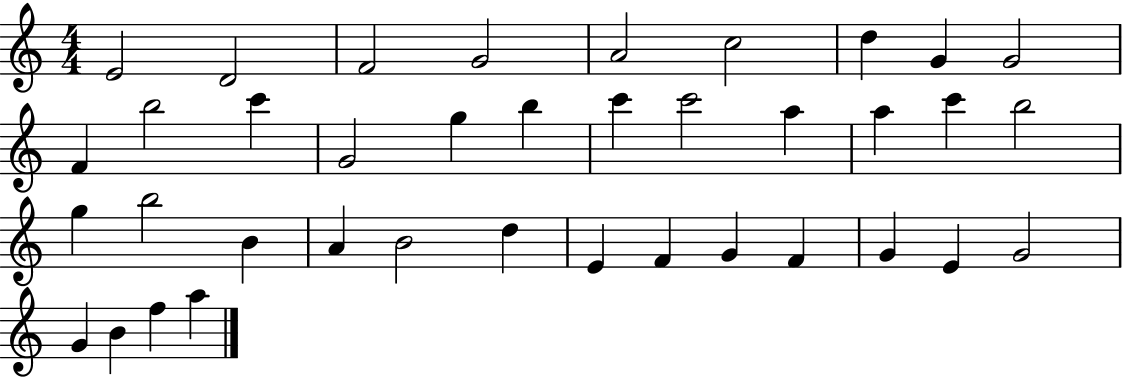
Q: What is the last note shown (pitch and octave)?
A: A5